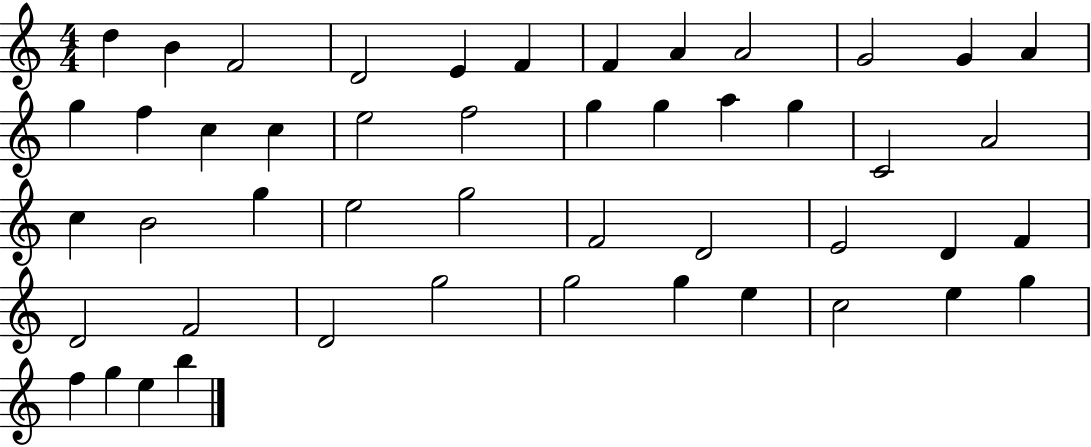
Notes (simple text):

D5/q B4/q F4/h D4/h E4/q F4/q F4/q A4/q A4/h G4/h G4/q A4/q G5/q F5/q C5/q C5/q E5/h F5/h G5/q G5/q A5/q G5/q C4/h A4/h C5/q B4/h G5/q E5/h G5/h F4/h D4/h E4/h D4/q F4/q D4/h F4/h D4/h G5/h G5/h G5/q E5/q C5/h E5/q G5/q F5/q G5/q E5/q B5/q